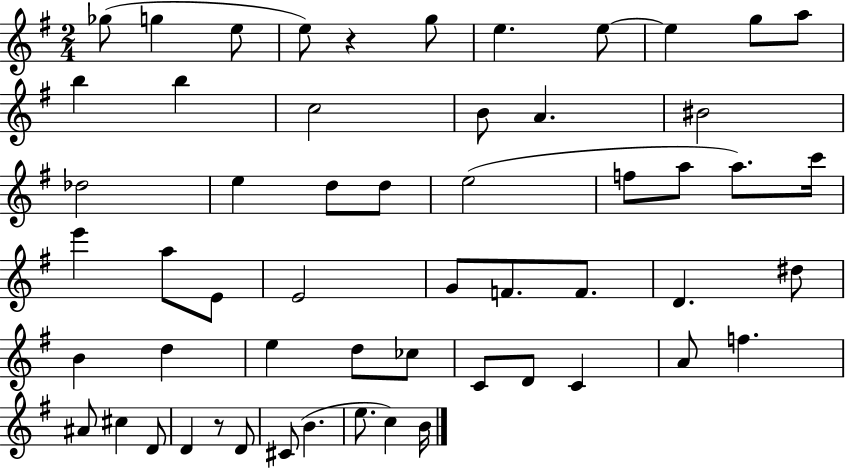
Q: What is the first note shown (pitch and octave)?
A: Gb5